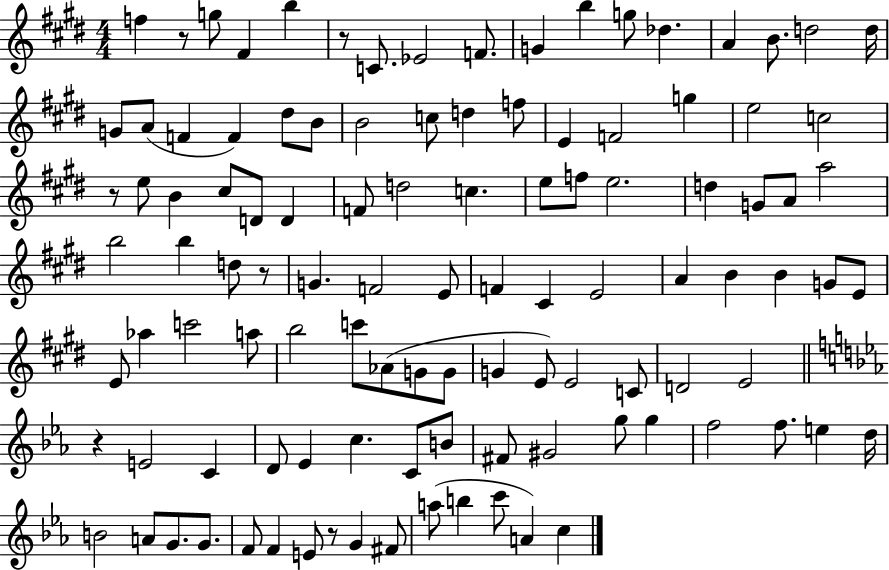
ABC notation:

X:1
T:
M:4/4
L:1/8
K:E
=f2 z =g ^F2 b2 | z =C3/2 _E4 =F3/2 | =G2 b2 =g _d3 | A2 B3/2 =d4 =d/2 |
=G (A =F2 =F2) d B | B4 =c =d2 =f | E2 =F4 =g2 | e4 =c4 |
z e B2 c =D =D2 | =F =d4 =c3 | e =f e6 | =d2 =G A a4 |
b4 b2 =d z | =G3 =F4 E | =F2 C2 E4 | A2 B2 B2 =G E |
E _a2 =c'4 =a | b4 =c' (_A =G =G | =G2 E) E4 =C | =D4 E4 ||
K:Eb
z2 =E4 C2 | D E2 c3 C =B | ^F ^G4 =g =g2 | f4 f3/2 =e2 d/2 |
=B4 =A G3/2 G3/2 | F F2 =E z G2 ^F | (=a =b2 c' =A2) c2 |]